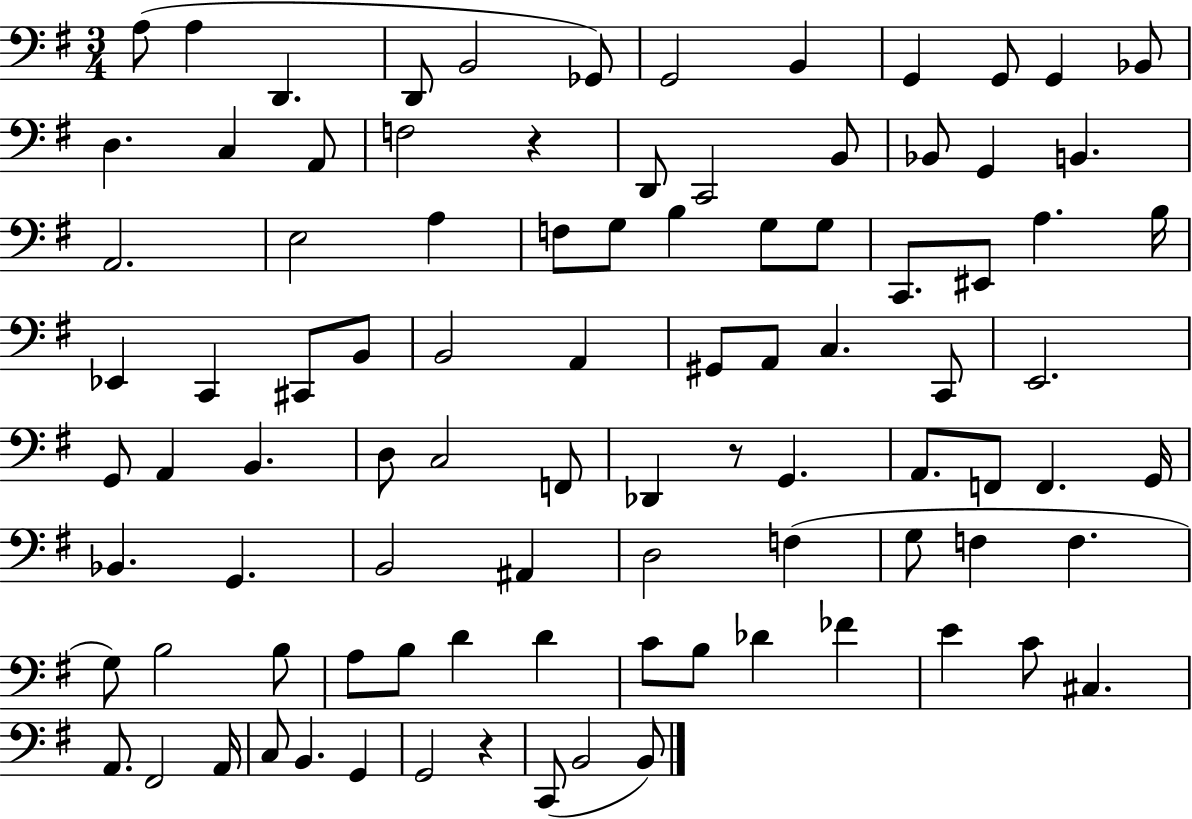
{
  \clef bass
  \numericTimeSignature
  \time 3/4
  \key g \major
  a8( a4 d,4. | d,8 b,2 ges,8) | g,2 b,4 | g,4 g,8 g,4 bes,8 | \break d4. c4 a,8 | f2 r4 | d,8 c,2 b,8 | bes,8 g,4 b,4. | \break a,2. | e2 a4 | f8 g8 b4 g8 g8 | c,8. eis,8 a4. b16 | \break ees,4 c,4 cis,8 b,8 | b,2 a,4 | gis,8 a,8 c4. c,8 | e,2. | \break g,8 a,4 b,4. | d8 c2 f,8 | des,4 r8 g,4. | a,8. f,8 f,4. g,16 | \break bes,4. g,4. | b,2 ais,4 | d2 f4( | g8 f4 f4. | \break g8) b2 b8 | a8 b8 d'4 d'4 | c'8 b8 des'4 fes'4 | e'4 c'8 cis4. | \break a,8. fis,2 a,16 | c8 b,4. g,4 | g,2 r4 | c,8( b,2 b,8) | \break \bar "|."
}